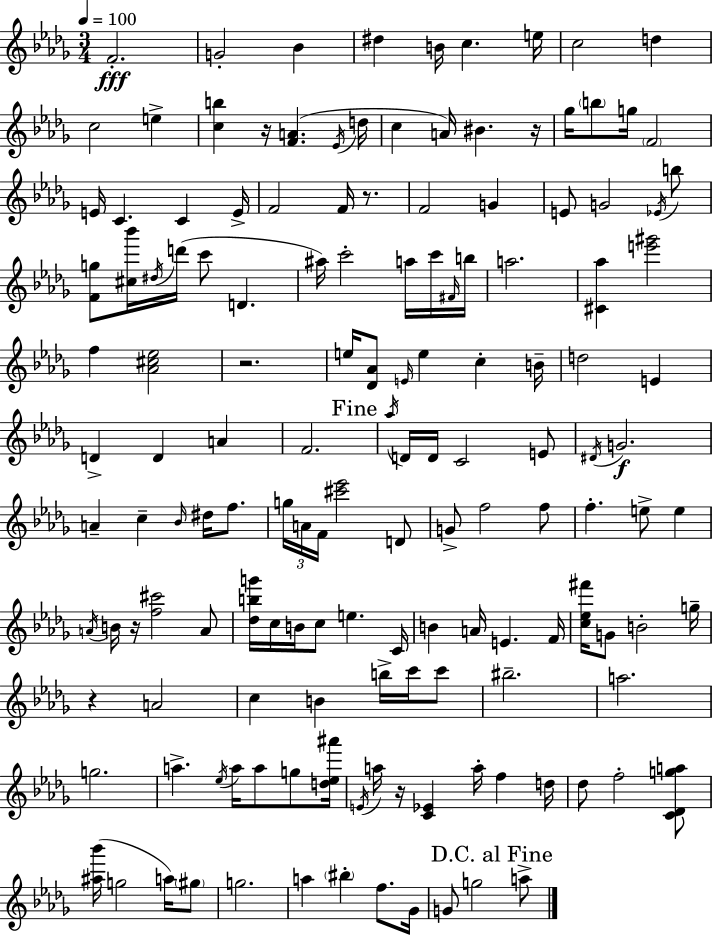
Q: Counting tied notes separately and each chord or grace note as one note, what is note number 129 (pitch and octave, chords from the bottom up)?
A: [A#5,Bb6]